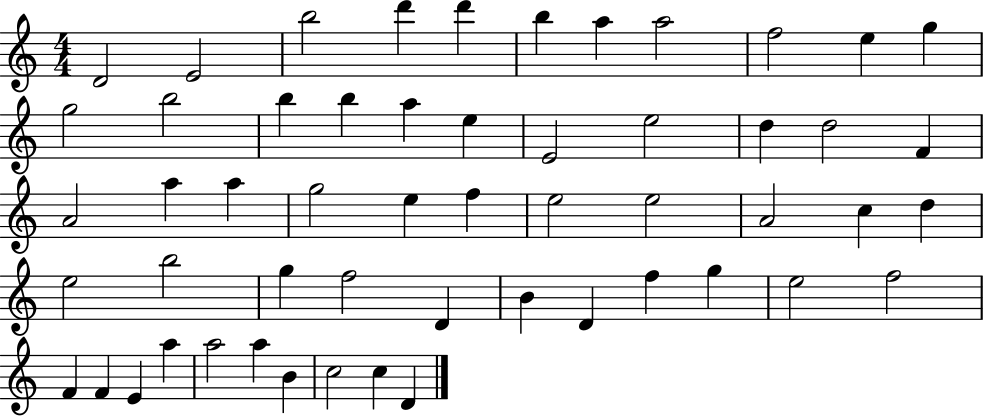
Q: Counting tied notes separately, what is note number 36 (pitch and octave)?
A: G5